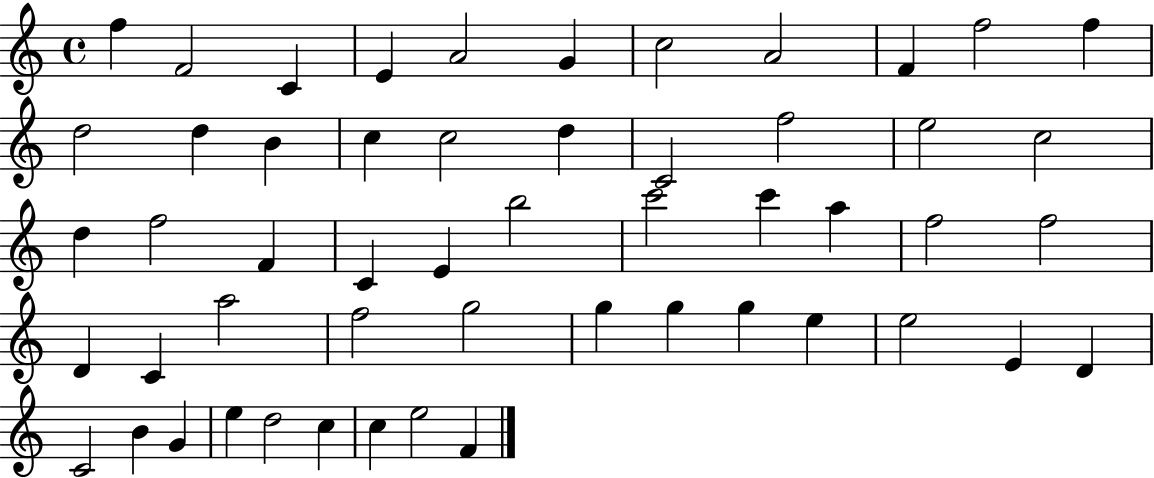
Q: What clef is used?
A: treble